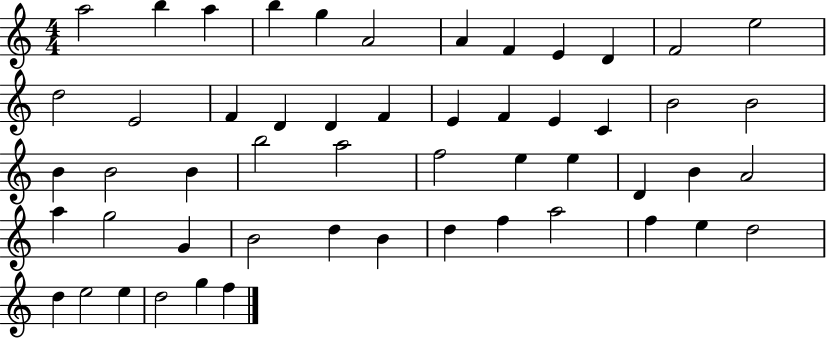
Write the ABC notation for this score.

X:1
T:
M:4/4
L:1/8
K:C
a4 b2 a2 | b2 g2 A4 | A2 F2 E2 D2 | F4 e4 |
d4 E4 | F2 D2 D2 F2 | E2 F2 E2 C2 | B4 B4 |
B2 B4 B2 | b4 a4 | f4 e2 e2 | D2 B2 A4 |
a2 g4 G2 | B4 d2 B2 | d2 f2 a4 | f2 e2 d4 |
d2 e4 e2 | d4 g2 f2 |]